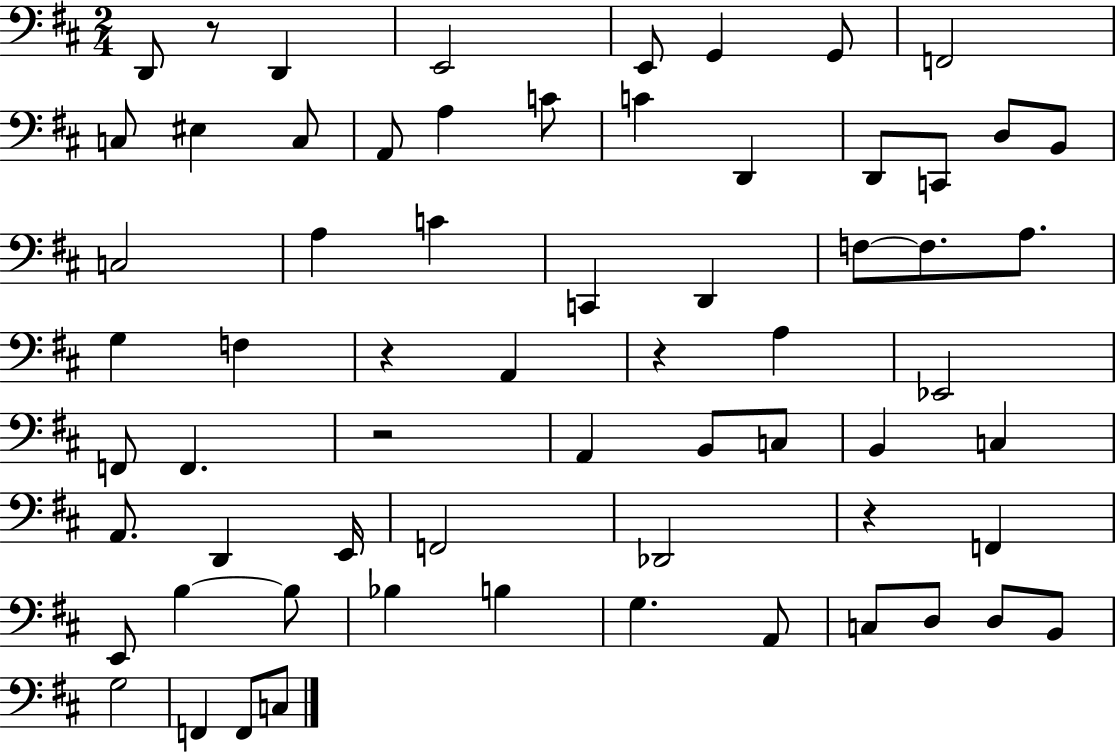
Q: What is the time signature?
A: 2/4